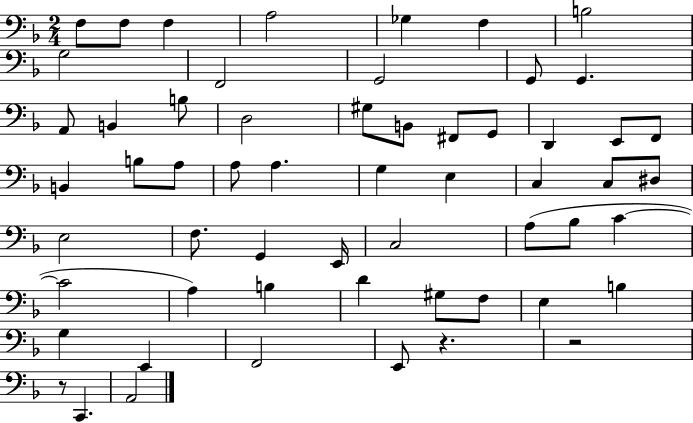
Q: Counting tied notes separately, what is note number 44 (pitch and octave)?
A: B3